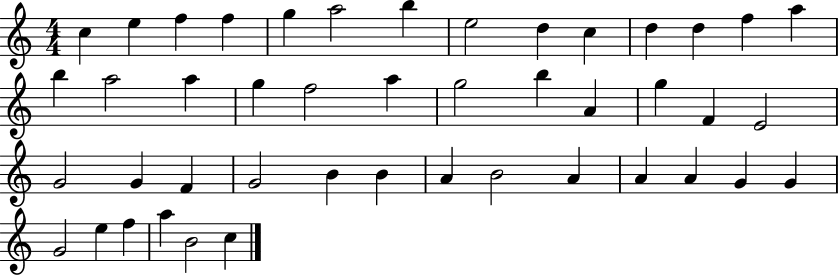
X:1
T:
M:4/4
L:1/8
K:C
c2 e2 f2 f2 | g2 a4 b2 | e4 d2 c2 | d2 d2 f2 a2 |
b2 a4 a2 | g2 f4 a2 | g4 b2 A2 | g2 F2 E4 |
G4 G2 F2 | G4 B2 B2 | A2 B4 A2 | A2 A2 G2 G2 |
G4 e2 f2 | a2 B4 c2 |]